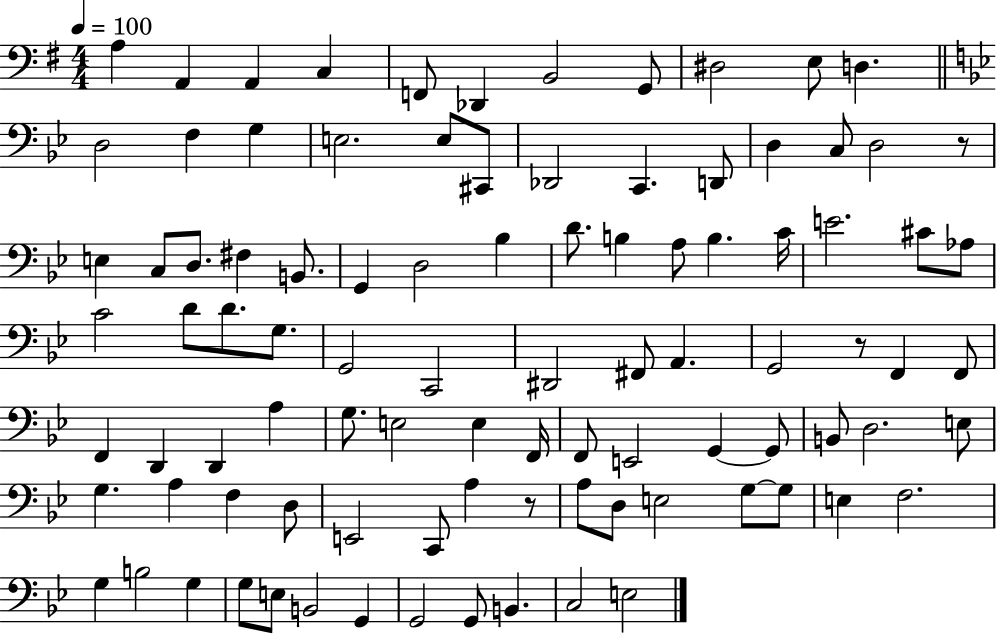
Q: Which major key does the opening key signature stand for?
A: G major